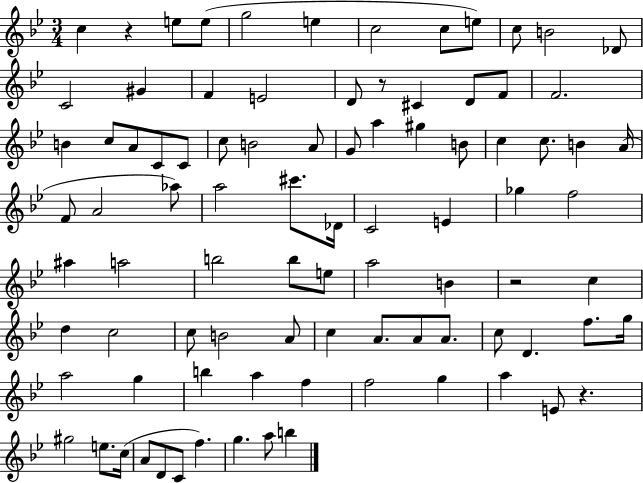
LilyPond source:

{
  \clef treble
  \numericTimeSignature
  \time 3/4
  \key bes \major
  c''4 r4 e''8 e''8( | g''2 e''4 | c''2 c''8 e''8) | c''8 b'2 des'8 | \break c'2 gis'4 | f'4 e'2 | d'8 r8 cis'4 d'8 f'8 | f'2. | \break b'4 c''8 a'8 c'8 c'8 | c''8 b'2 a'8 | g'8 a''4 gis''4 b'8 | c''4 c''8. b'4 a'16( | \break f'8 a'2 aes''8) | a''2 cis'''8. des'16 | c'2 e'4 | ges''4 f''2 | \break ais''4 a''2 | b''2 b''8 e''8 | a''2 b'4 | r2 c''4 | \break d''4 c''2 | c''8 b'2 a'8 | c''4 a'8. a'8 a'8. | c''8 d'4. f''8. g''16 | \break a''2 g''4 | b''4 a''4 f''4 | f''2 g''4 | a''4 e'8 r4. | \break gis''2 e''8. c''16( | a'8 d'8 c'8 f''4.) | g''4. a''8 b''4 | \bar "|."
}